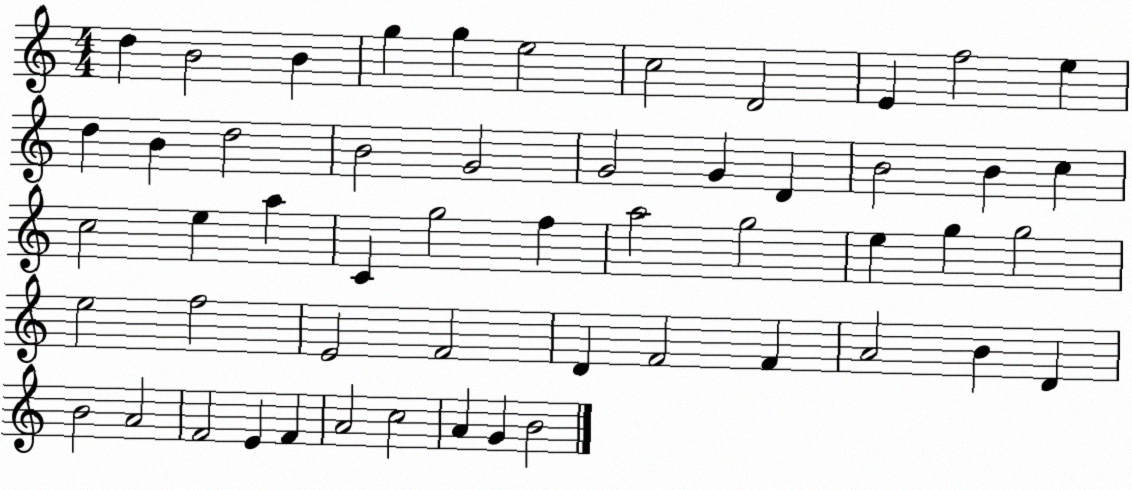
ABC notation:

X:1
T:
M:4/4
L:1/8
K:C
d2 B4 B2 | g2 g2 e4 | c4 D4 | E2 f4 e2 |
d2 B2 d4 | B4 G4 | G4 G2 D2 | B4 B2 c2 |
c4 e2 a2 | C2 g4 f2 | a4 g4 | e2 g2 g4 |
e4 f4 | E4 F4 | D2 F4 F2 | A4 B2 D2 |
B4 A4 | F4 E2 F2 | A4 c4 | A2 G2 B4 |]